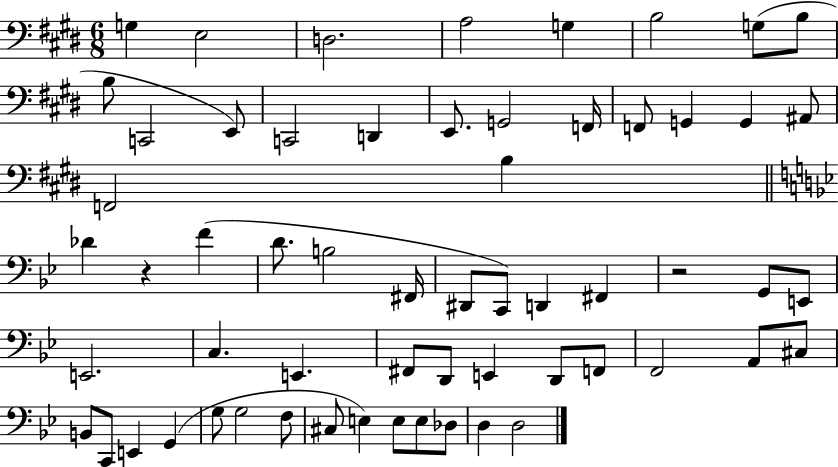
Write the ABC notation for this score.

X:1
T:
M:6/8
L:1/8
K:E clef=bass
=G,2 E,4 | =D,6 | A,4 =G,2 | B,4 (=G, B, |
B, =C,,4 E,,) | =C,,4 =D,,2 | E,,3/2 =G,,4 =F,,/2 | =F,, =G,,2 =G,,2 ^A,, |
=F,,4 B,2 ||
K:Bb clef=bass
_D2 z2 (F2 | D3/2 =B,4 ^F,,/2 | ^D,, C,,) =D,,2 ^F,,2 | z4 G,, =E,, |
=E,,6 | C,3 =E,,3 | ^F,, D,, =E,,2 D,, =F,, | F,,4 A,, ^C, |
=B,, C,, =E,,2 (G,,2 | G, G,4 F, | ^C, =E,2) =E, =E, _D, | D,2 D,4 |]